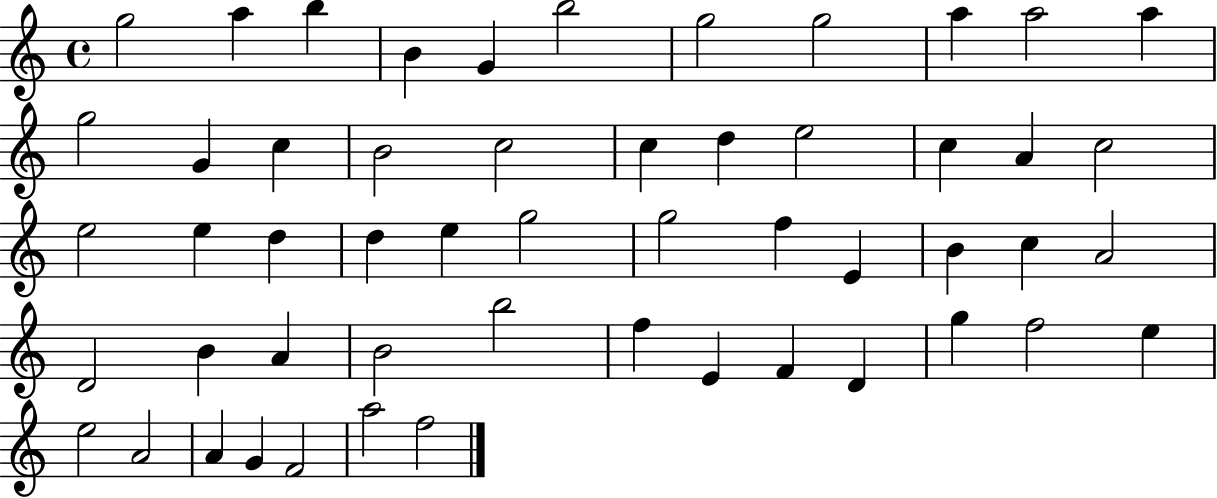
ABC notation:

X:1
T:
M:C
L:1/8
K:C
g4 a2 b2 | B2 G2 b4 | g4 g4 | a2 a4 a2 |
g4 G2 c2 | B4 c4 | c2 d2 e4 | c2 A2 c4 |
e4 e2 d2 | d2 e2 g4 | g4 f2 E2 | B2 c2 A4 |
D4 B2 A2 | B4 b4 | f2 E2 F2 D2 | g2 f4 e2 |
e4 A4 | A2 G2 F4 | a4 f4 |]